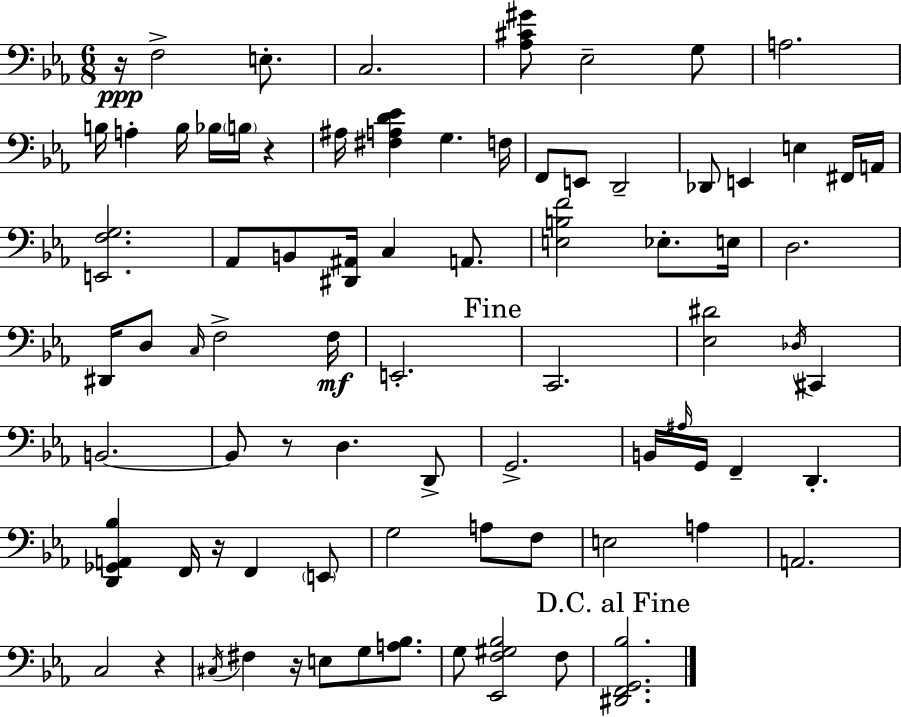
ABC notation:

X:1
T:
M:6/8
L:1/8
K:Eb clef=bass
!ppp!z/2 !accent!F,4 .=E,3/2 | C,6 | [A,^C^G] !tenuto!E,4 =G, | =A,6 |
=B,/2 .=A,2 =B,/2 _B,/2 =B,/2 z2 | ^A,/2 [^F,=A,DE]2 G,3 =F,/2 | F,, =E,, !tenuto!D,,4 | _D,, =E,,2 =E,2 ^F,,/2 =A,,/2 |
[=E,,F,G,]6 | A,, =B,, [^D,,^A,,]/2 C,2 =A,,3/2 | [=E,=B,F]4 ._E,3/2 =E,/2 | D,6 |
^D,,/2 =D, {C,/2} !accent!F,4 !mf!F,/2 | .=E,,6 "^Fine"| C,,6 | [E,^D]4 {/_D,/2} ^C,,2 |
=B,,6- | =B,, z D,3 !accent!D,, | !accent!G,,6 | =B,,/2 {^A,/2} G,,/2 !tenuto!F,,2 .D,,3 |
[D,,_G,,=A,,B,]2 F,,/2 z/2 F,,2 =E,, | G,4 =A, F, | =E,4 =A,2 | =A,,6 |
C,4 z2 | {/^C,/2} ^F,2 z/2 =E, G, [=A,B,]3/2 | G, [E,,F,^G,B,]4 F, | [^D,,F,,G,,B,]6 "^D.C. al Fine"|]